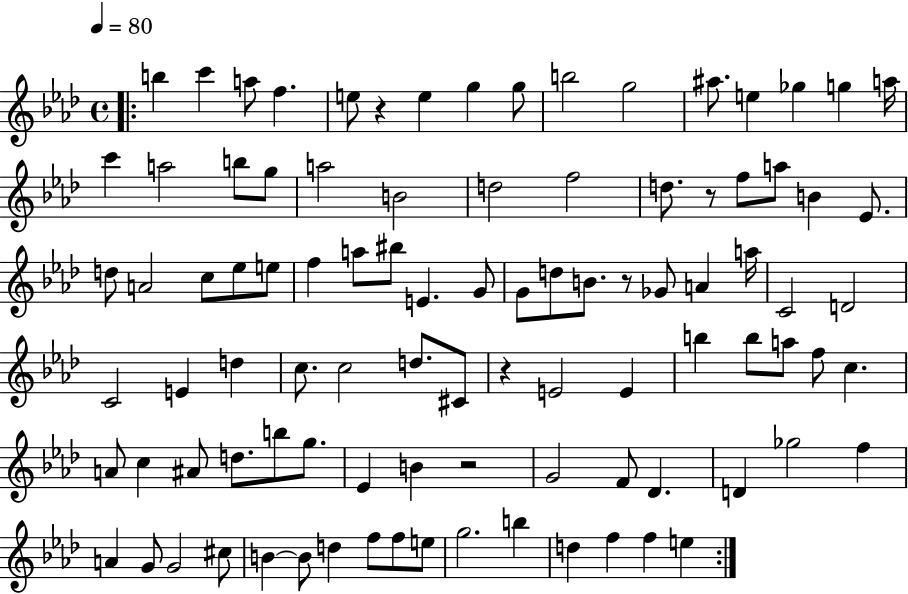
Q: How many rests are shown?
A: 5